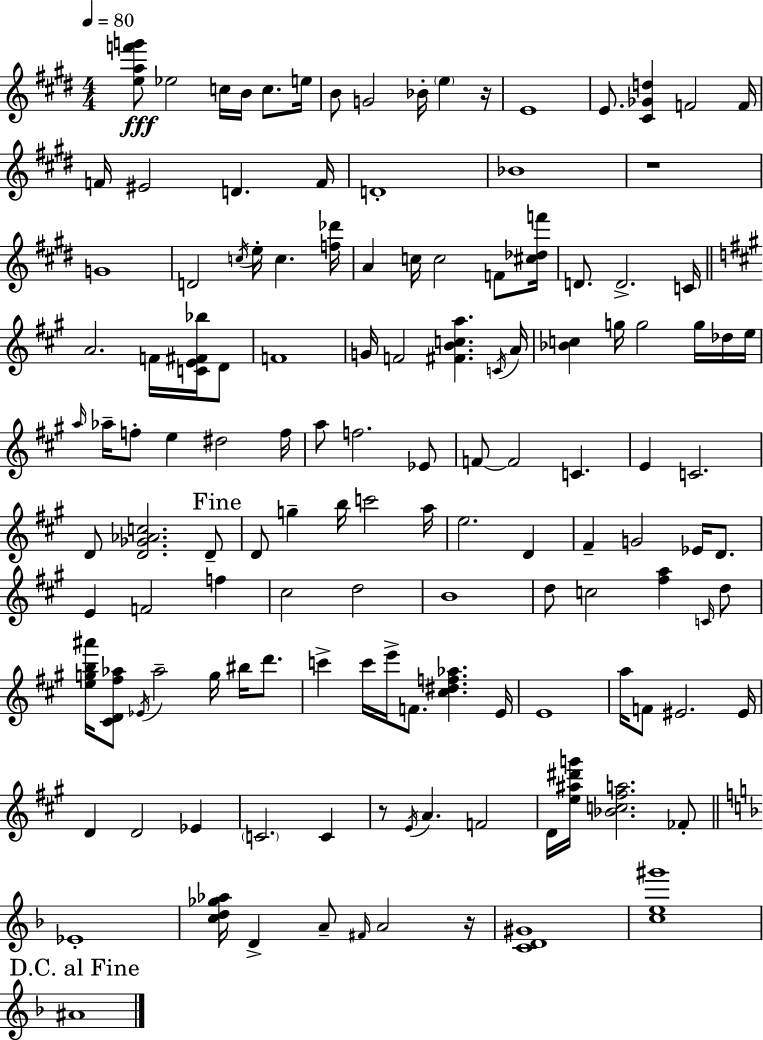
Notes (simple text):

[E5,A5,F6,G6]/e Eb5/h C5/s B4/s C5/e. E5/s B4/e G4/h Bb4/s E5/q R/s E4/w E4/e. [C#4,Gb4,D5]/q F4/h F4/s F4/s E#4/h D4/q. F4/s D4/w Bb4/w R/w G4/w D4/h {C5/s} E5/s C5/q. [F5,Db6]/s A4/q C5/s C5/h F4/e [C#5,Db5,F6]/s D4/e. D4/h. C4/s A4/h. F4/s [C4,E4,F#4,Bb5]/s D4/e F4/w G4/s F4/h [F#4,B4,C5,A5]/q. {C4/s} A4/s [Bb4,C5]/q G5/s G5/h G5/s Db5/s E5/s {A5/s} Ab5/s F5/e E5/q D#5/h F5/s A5/e F5/h. Eb4/e F4/e F4/h C4/q. E4/q C4/h. D4/e [D4,Gb4,Ab4,C5]/h. D4/e D4/e G5/q B5/s C6/h A5/s E5/h. D4/q F#4/q G4/h Eb4/s D4/e. E4/q F4/h F5/q C#5/h D5/h B4/w D5/e C5/h [F#5,A5]/q {C4/s} D5/e [E5,G5,B5,A#6]/s [C#4,D4,F#5,Ab5]/e {Eb4/s} Ab5/h G5/s B#5/s D6/e. C6/q C6/s E6/s F4/e. [C#5,D#5,F5,Ab5]/q. E4/s E4/w A5/s F4/e E#4/h. E#4/s D4/q D4/h Eb4/q C4/h. C4/q R/e {E4/s} A4/q. F4/h D4/s [E5,A#5,D#6,G6]/s [Bb4,C5,F#5,A5]/h. Fb4/e Eb4/w [C5,D5,Gb5,Ab5]/s D4/q A4/e {F#4/s} A4/h R/s [C4,D4,G#4]/w [C5,E5,G#6]/w A#4/w